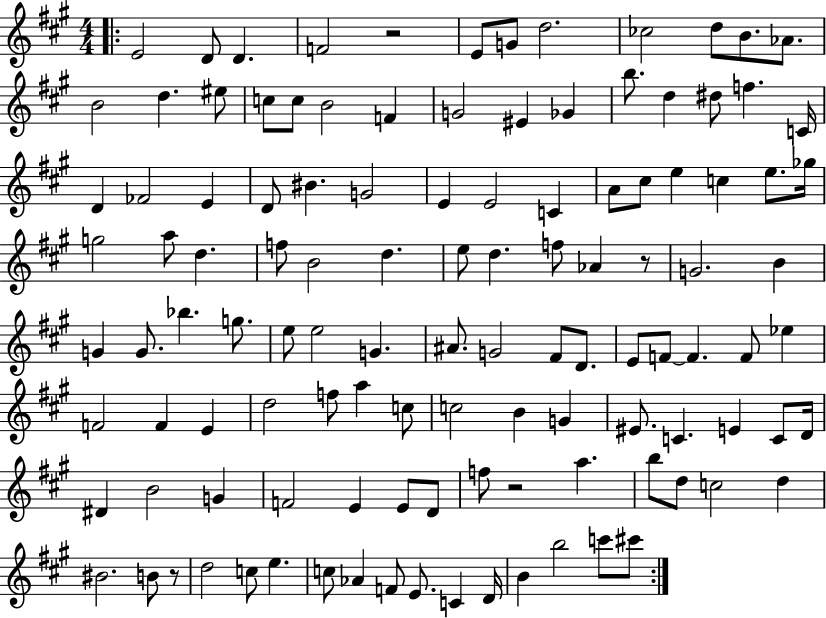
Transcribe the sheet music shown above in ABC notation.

X:1
T:
M:4/4
L:1/8
K:A
|: E4 D D3 | =F4 z4 | E =G d6 | _c4 d B3/2 _A3/2 |
B4 d3 ^e | =c =c B4 =F2 | =G4 ^E2 _G2 | b3/2 d2 ^d =f3 =C/2 |
D2 _F4 E2 | D ^B3 =G4 | E2 E4 =C2 | A c e2 =c2 e3/2 _g/2 |
=g4 a d3 | =f B4 d3 | e d3 =f _A2 z | =G6 B2 |
=G2 =G3/2 _b3 =g3/2 | e e4 =G3 | ^A3/2 =G4 F D3/2 | E =F- =F3 =F _e2 |
=F4 =F2 E2 | d4 =f a2 =c | =c4 B2 =G2 | ^E3/2 =C3 =E2 =C D/2 |
^D2 B4 =G2 | =F4 E2 E D | =f z4 a3 | b d =c4 d2 |
^B6 =B z | d4 =c e3 | =c _A2 =F E3/2 =C2 D/2 | B2 b4 =c' ^c' :|